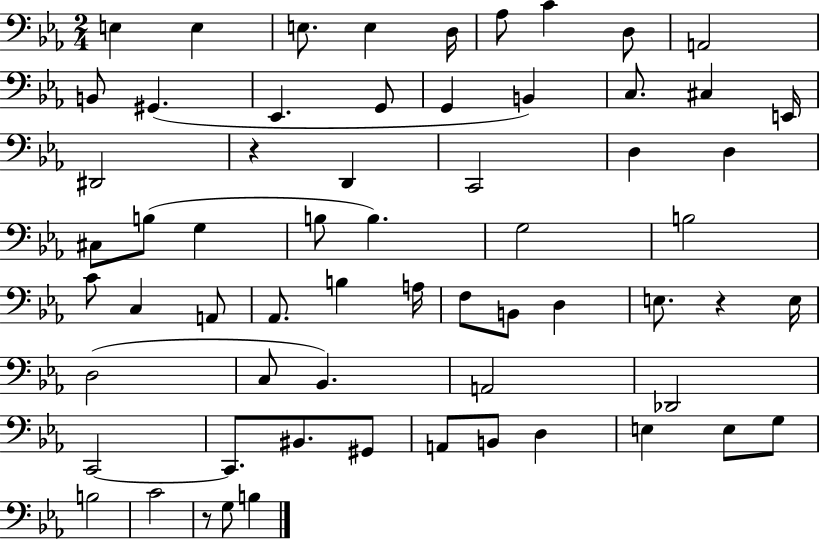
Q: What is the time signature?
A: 2/4